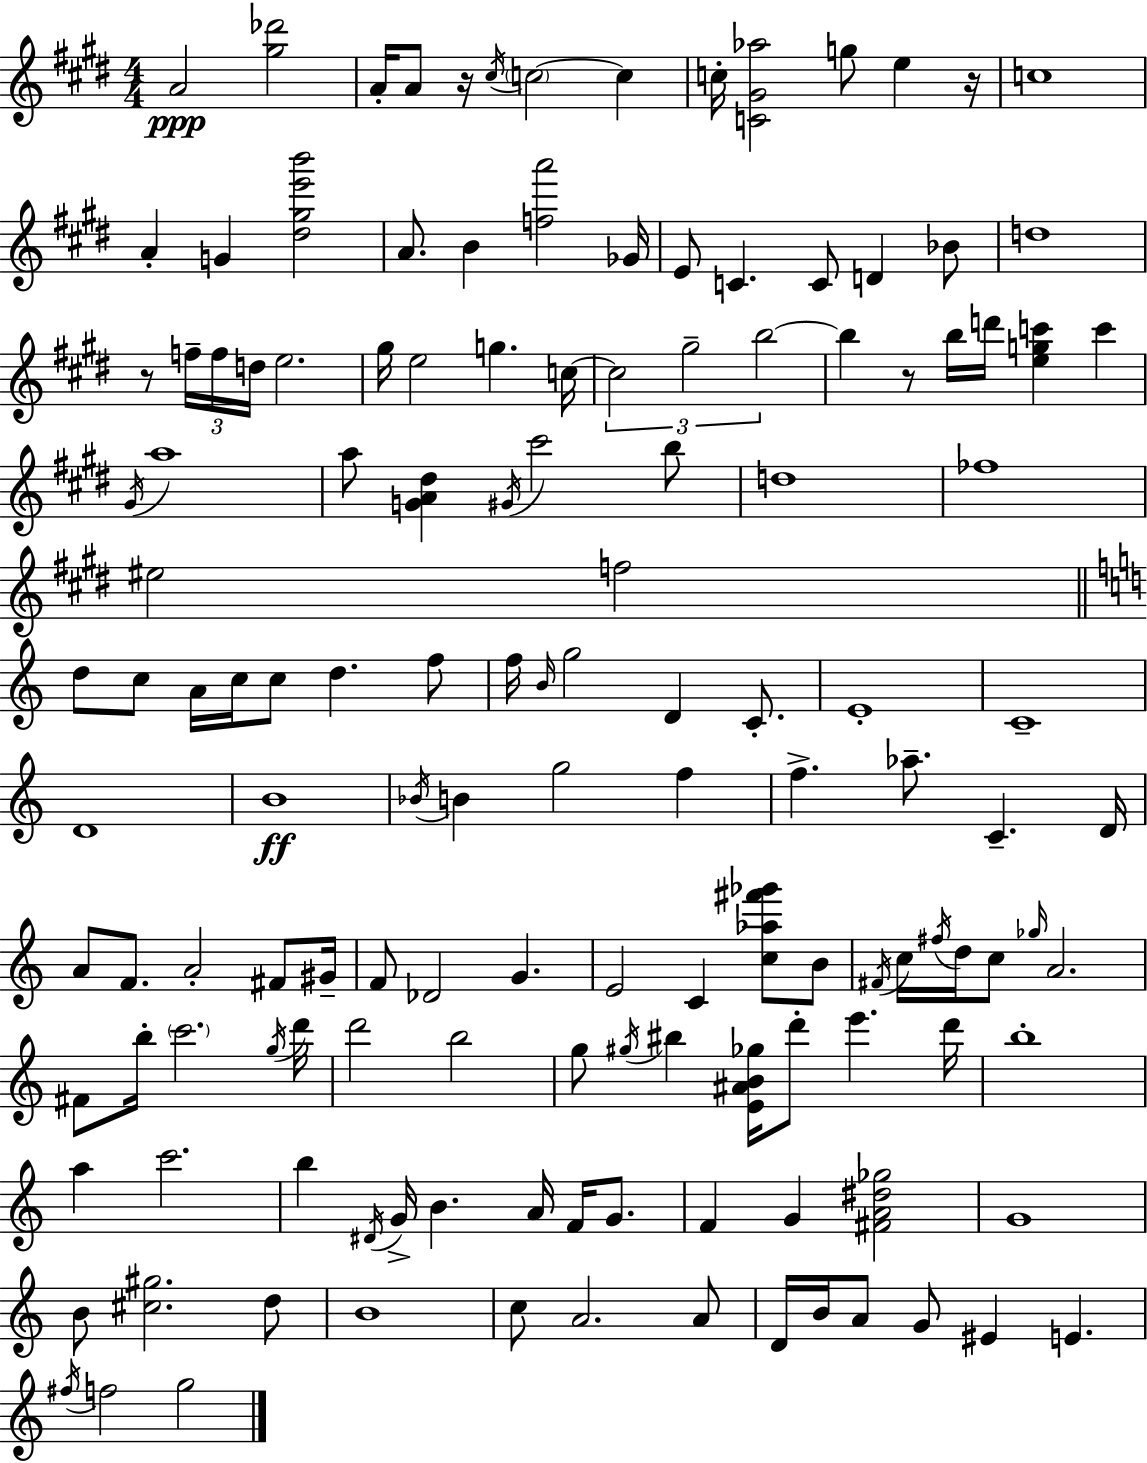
X:1
T:
M:4/4
L:1/8
K:E
!ppp!A4 [g_d']4 | .A/2 A z/2 {/c/2} =c4- =c2 | .=c/2 [=CG_a]4 =g e2 z/2 | =c8 |
.A2 =G2 [d^ge'b']4 | A3/2 B2 [=fa']4 _G/2 | E =C3 =C =D2 _B | =d8 |
z (3!tenuto!=f/2 =f/2 =d/2 e6 | g/2 e4 =g3 =c/2- | (3=c4 !tenuto!g4 b4- | b2 z b/2 =d'/2 [e=g=c']2 =c'2 |
{/G/2} a8 | a [=GAd]2 {/^G/2} c'4 b | =d8 | _f8 |
^e4 =f4 ||
K:C
d c A/2 c/2 c d3 f | f/2 {B/2} g4 D2 .C3/2 | .E8 | !tenuto!C8 |
D8 | !ff!B8 | {/_B/2} =B2 g4 f2 | !accent!f3 !tenuto!_a3/2 !tenuto!C3 D/2 |
A F3/2 .A4 ^F !tenuto!^G/2 | F _D4 G3 | E4 C2 [c_a^f'_g'] B | {/^F/2} c/2 {/^f/2} d/2 c {_g/2} A6 |
^F .b/2 c'6 {/g/2} d'/2 | d'4 b4 | g {/^g/2} ^b2 [E^A=B_g]/2 .d' e'3 d'/2 | .b8 |
a2 c'6 | b2 {/^D/2} !accent!G/2 B3 A/2 F/2 G3/2 | F2 G2 [^FA^d_g]4 | G8 |
B [^c^g]6 d | B8 | c A6 A | D/2 B/2 A G ^E2 =E3 |
{/^f/2} =f4 g4 |]